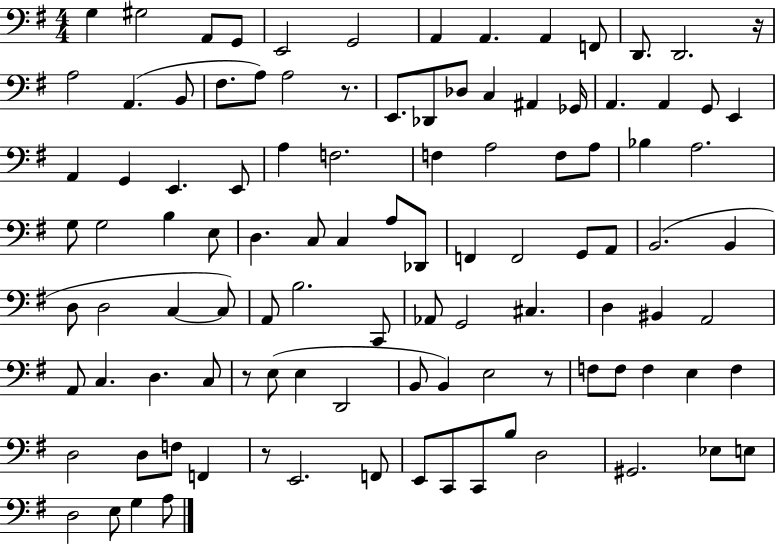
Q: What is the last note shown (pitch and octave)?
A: A3